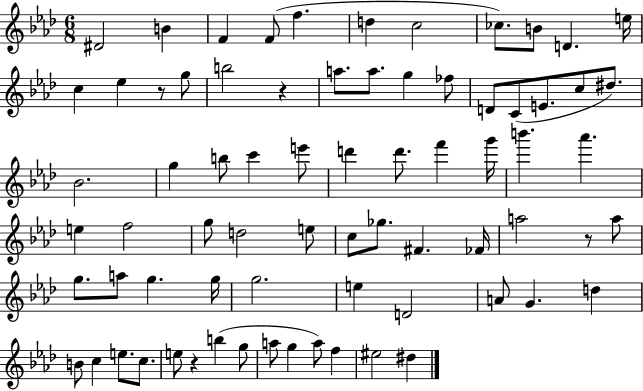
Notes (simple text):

D#4/h B4/q F4/q F4/e F5/q. D5/q C5/h Cb5/e. B4/e D4/q. E5/s C5/q Eb5/q R/e G5/e B5/h R/q A5/e. A5/e. G5/q Fb5/e D4/e C4/e E4/e. C5/e D#5/e. Bb4/h. G5/q B5/e C6/q E6/e D6/q D6/e. F6/q G6/s B6/q. Ab6/q. E5/q F5/h G5/e D5/h E5/e C5/e Gb5/e. F#4/q. Fb4/s A5/h R/e A5/e G5/e. A5/e G5/q. G5/s G5/h. E5/q D4/h A4/e G4/q. D5/q B4/e C5/q E5/e. C5/e. E5/e R/q B5/q G5/e A5/e G5/q A5/e F5/q E#5/h D#5/q